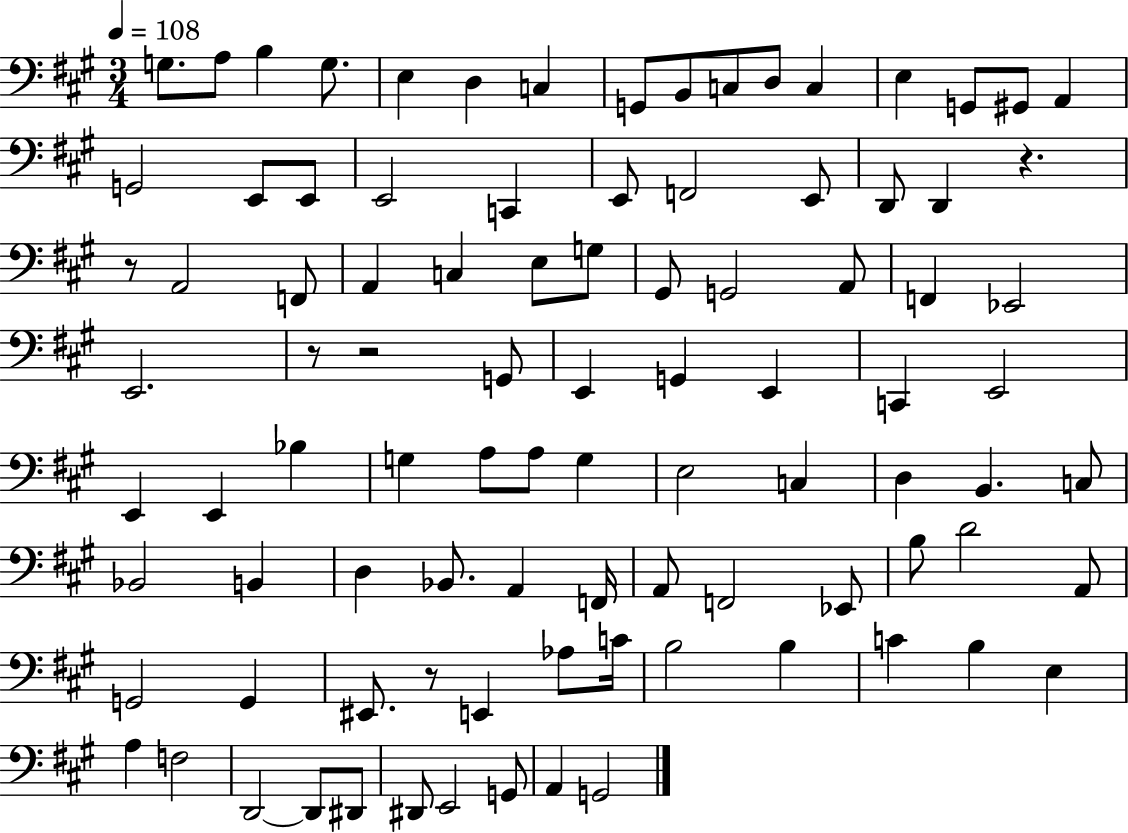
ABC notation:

X:1
T:
M:3/4
L:1/8
Q:1/4=108
K:A clef=bass
=G,3/2 A, B,2 =G,3/2 | E,2 D,2 =C,2 | =G,, B,, =C, D, =C,2 | E,2 =G,, ^G,, A,,2 |
=G,,4 E,, E,, | E,,4 =C,,2 | E,, =F,,4 E,, | D,, D,,2 z3 |
z A,,4 =F,, | A,,2 =C,2 E, =G, | G,, =G,,4 A,, | =F,,2 _E,,4 |
E,,6 | z z4 =G,, | E,,2 =G,,2 E,,2 | =C,,2 E,,4 |
E,,2 E,,2 _B,2 | =G,2 A, A, =G,2 | E,4 =C,2 | D,2 B,,3 =C, |
_B,,4 =B,,2 | D,2 _B,,3/2 A,,2 =F,,/2 | A,, =F,,4 _E,, | B, D4 A,, |
=G,,4 =G,,2 | ^E,,3/2 z =E,,2 _A, =C/2 | B,4 B,2 | =C2 B,2 E,2 |
A,2 =F,4 | D,,4- D,, ^D,, | ^D,, E,,4 =G,, | A,,2 =G,,4 |]